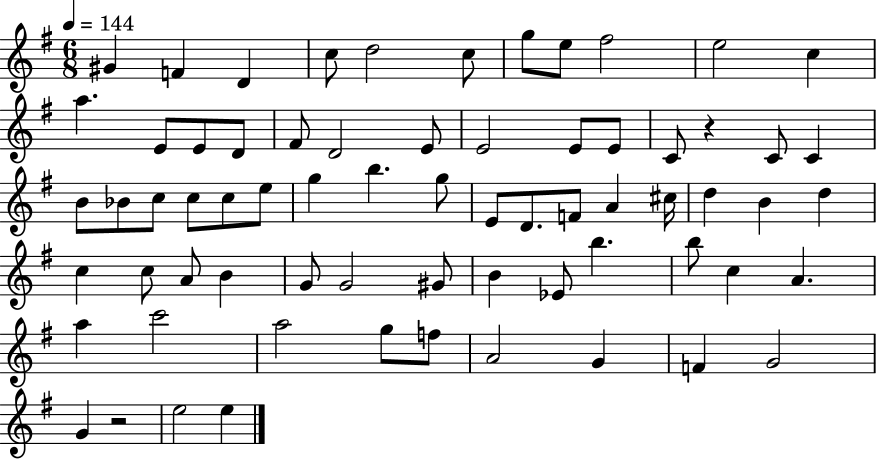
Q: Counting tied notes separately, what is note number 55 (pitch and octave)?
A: A5